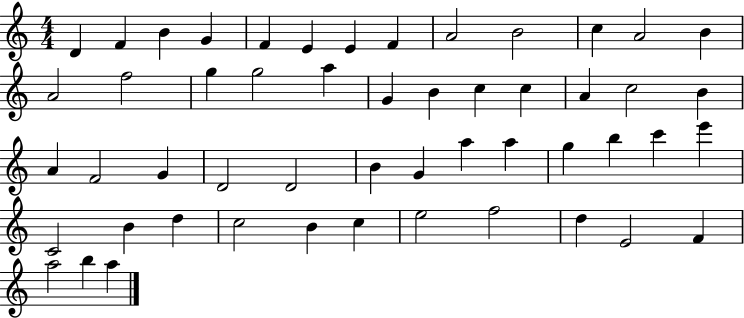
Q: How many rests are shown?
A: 0